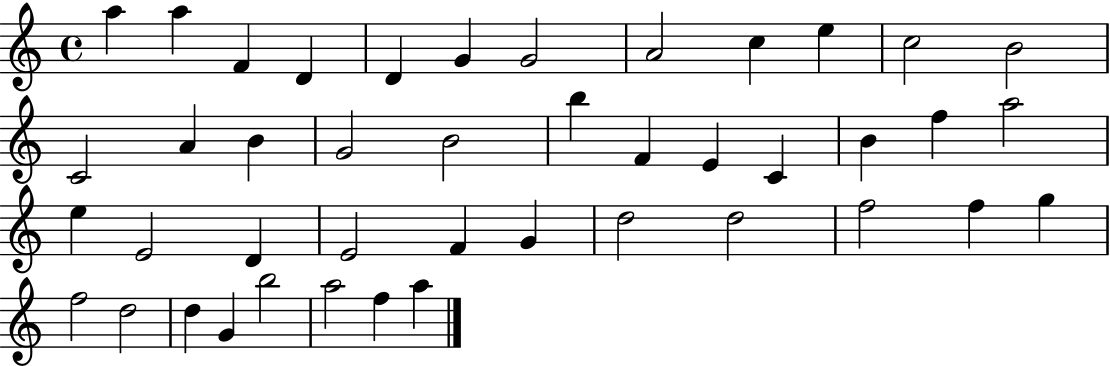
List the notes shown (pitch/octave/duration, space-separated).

A5/q A5/q F4/q D4/q D4/q G4/q G4/h A4/h C5/q E5/q C5/h B4/h C4/h A4/q B4/q G4/h B4/h B5/q F4/q E4/q C4/q B4/q F5/q A5/h E5/q E4/h D4/q E4/h F4/q G4/q D5/h D5/h F5/h F5/q G5/q F5/h D5/h D5/q G4/q B5/h A5/h F5/q A5/q